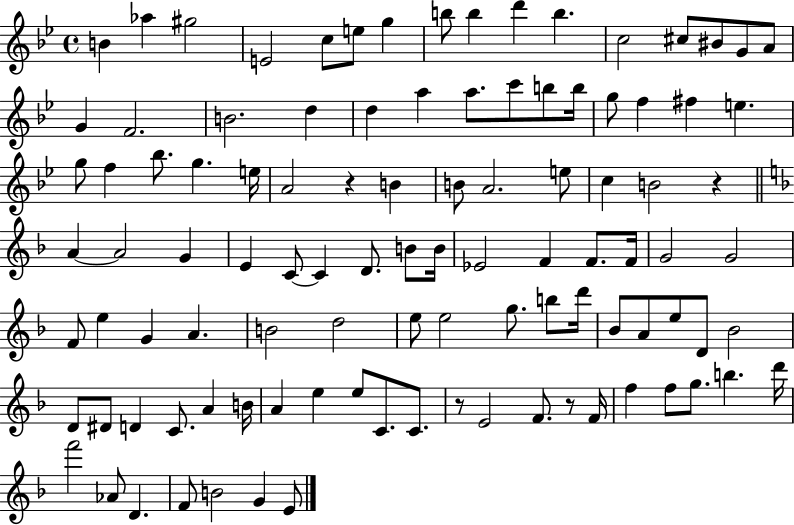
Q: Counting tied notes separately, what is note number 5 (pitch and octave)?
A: C5